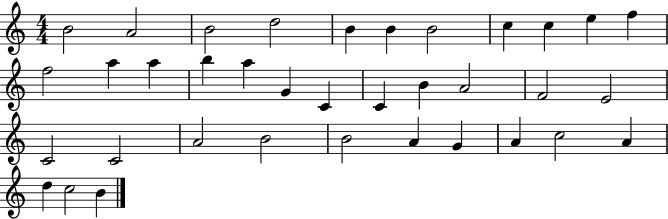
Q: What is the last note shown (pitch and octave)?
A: B4